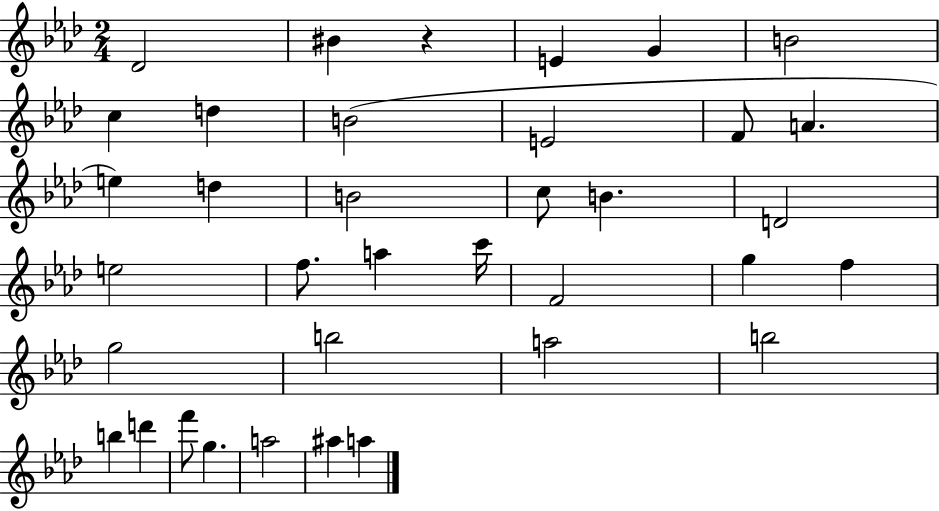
X:1
T:
M:2/4
L:1/8
K:Ab
D4 | ^B2 z2 | =E2 G2 | =B4 |
c2 =d2 | (=B4 | =E4 | F =A3 |
=e2) =d2 | =B4 | c =B3 | =D4 |
=e4 | f3/2 =a2 c'/2 | F4 | g2 f2 |
g4 | =b4 | =a4 | =b4 |
=b2 =d'2 | f' g3 | =a4 | ^a2 =a2 |]